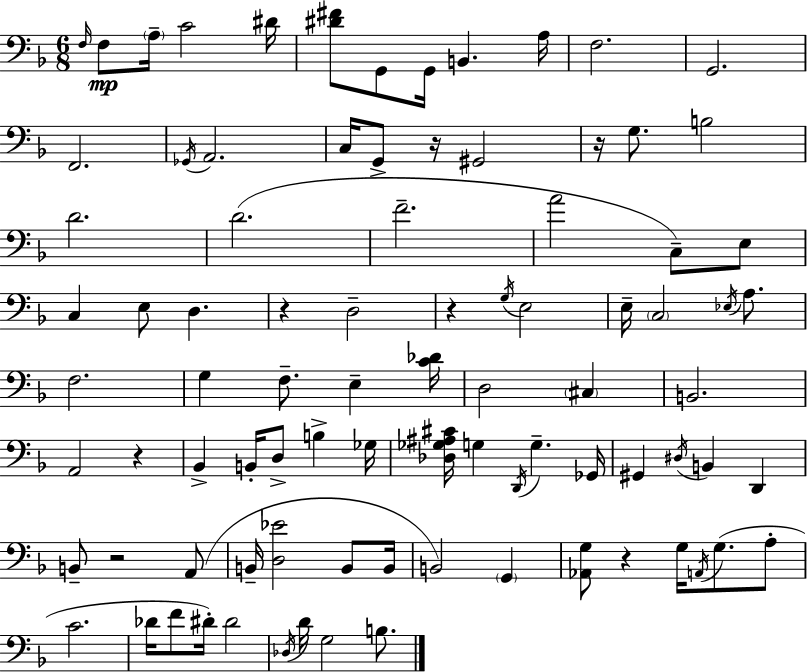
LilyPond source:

{
  \clef bass
  \numericTimeSignature
  \time 6/8
  \key f \major
  \grace { f16 }\mp f8 \parenthesize a16-- c'2 dis'16 | <dis' fis'>8 g,8 g,16 b,4. a16 | f2. | g,2. | \break f,2. | \acciaccatura { ges,16 } a,2. | c16 g,8-> r16 gis,2 | r16 g8. b2 | \break d'2. | d'2.( | f'2.-- | a'2 c8--) e8 | \break c4 e8 d4. | r4 d2-- | r4 \acciaccatura { g16 } e2 | e16-- \parenthesize c2 \acciaccatura { ees16 } a8. | \break f2. | g4 f8.-- e4-- <c' des'>16 | d2 \parenthesize cis4 | b,2. | \break a,2 r4 | bes,4-> b,16-. d8-> b4-> ges16 | <des ges ais cis'>16 g4 \acciaccatura { d,16 } g4.-- ges,16 | gis,4 \acciaccatura { dis16 } b,4 d,4 | \break b,8-- r2 a,8( | b,16-- <d ees'>2 b,8 b,16 | b,2) \parenthesize g,4 | <aes, g>8 r4 g16 \acciaccatura { a,16 } g8.( a8-. | \break c'2. | des'16 f'8 dis'16-.) dis'2 | \acciaccatura { des16 } d'16 g2 b8. | \bar "|."
}